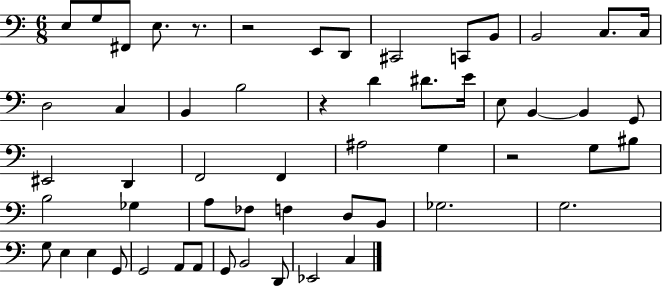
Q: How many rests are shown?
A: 4